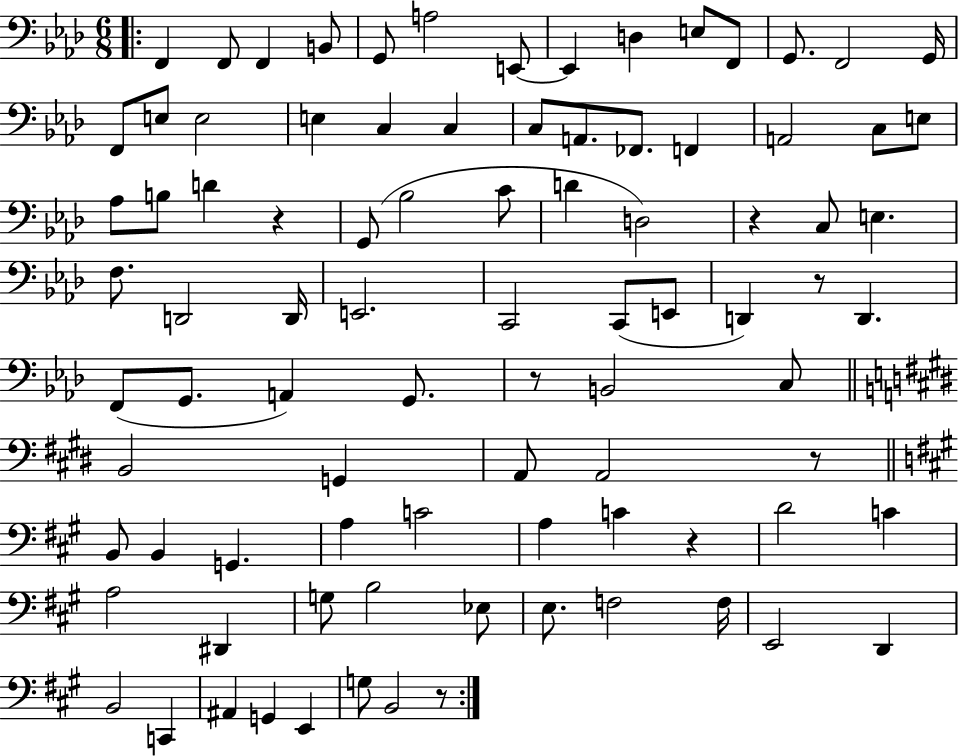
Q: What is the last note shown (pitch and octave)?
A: B2